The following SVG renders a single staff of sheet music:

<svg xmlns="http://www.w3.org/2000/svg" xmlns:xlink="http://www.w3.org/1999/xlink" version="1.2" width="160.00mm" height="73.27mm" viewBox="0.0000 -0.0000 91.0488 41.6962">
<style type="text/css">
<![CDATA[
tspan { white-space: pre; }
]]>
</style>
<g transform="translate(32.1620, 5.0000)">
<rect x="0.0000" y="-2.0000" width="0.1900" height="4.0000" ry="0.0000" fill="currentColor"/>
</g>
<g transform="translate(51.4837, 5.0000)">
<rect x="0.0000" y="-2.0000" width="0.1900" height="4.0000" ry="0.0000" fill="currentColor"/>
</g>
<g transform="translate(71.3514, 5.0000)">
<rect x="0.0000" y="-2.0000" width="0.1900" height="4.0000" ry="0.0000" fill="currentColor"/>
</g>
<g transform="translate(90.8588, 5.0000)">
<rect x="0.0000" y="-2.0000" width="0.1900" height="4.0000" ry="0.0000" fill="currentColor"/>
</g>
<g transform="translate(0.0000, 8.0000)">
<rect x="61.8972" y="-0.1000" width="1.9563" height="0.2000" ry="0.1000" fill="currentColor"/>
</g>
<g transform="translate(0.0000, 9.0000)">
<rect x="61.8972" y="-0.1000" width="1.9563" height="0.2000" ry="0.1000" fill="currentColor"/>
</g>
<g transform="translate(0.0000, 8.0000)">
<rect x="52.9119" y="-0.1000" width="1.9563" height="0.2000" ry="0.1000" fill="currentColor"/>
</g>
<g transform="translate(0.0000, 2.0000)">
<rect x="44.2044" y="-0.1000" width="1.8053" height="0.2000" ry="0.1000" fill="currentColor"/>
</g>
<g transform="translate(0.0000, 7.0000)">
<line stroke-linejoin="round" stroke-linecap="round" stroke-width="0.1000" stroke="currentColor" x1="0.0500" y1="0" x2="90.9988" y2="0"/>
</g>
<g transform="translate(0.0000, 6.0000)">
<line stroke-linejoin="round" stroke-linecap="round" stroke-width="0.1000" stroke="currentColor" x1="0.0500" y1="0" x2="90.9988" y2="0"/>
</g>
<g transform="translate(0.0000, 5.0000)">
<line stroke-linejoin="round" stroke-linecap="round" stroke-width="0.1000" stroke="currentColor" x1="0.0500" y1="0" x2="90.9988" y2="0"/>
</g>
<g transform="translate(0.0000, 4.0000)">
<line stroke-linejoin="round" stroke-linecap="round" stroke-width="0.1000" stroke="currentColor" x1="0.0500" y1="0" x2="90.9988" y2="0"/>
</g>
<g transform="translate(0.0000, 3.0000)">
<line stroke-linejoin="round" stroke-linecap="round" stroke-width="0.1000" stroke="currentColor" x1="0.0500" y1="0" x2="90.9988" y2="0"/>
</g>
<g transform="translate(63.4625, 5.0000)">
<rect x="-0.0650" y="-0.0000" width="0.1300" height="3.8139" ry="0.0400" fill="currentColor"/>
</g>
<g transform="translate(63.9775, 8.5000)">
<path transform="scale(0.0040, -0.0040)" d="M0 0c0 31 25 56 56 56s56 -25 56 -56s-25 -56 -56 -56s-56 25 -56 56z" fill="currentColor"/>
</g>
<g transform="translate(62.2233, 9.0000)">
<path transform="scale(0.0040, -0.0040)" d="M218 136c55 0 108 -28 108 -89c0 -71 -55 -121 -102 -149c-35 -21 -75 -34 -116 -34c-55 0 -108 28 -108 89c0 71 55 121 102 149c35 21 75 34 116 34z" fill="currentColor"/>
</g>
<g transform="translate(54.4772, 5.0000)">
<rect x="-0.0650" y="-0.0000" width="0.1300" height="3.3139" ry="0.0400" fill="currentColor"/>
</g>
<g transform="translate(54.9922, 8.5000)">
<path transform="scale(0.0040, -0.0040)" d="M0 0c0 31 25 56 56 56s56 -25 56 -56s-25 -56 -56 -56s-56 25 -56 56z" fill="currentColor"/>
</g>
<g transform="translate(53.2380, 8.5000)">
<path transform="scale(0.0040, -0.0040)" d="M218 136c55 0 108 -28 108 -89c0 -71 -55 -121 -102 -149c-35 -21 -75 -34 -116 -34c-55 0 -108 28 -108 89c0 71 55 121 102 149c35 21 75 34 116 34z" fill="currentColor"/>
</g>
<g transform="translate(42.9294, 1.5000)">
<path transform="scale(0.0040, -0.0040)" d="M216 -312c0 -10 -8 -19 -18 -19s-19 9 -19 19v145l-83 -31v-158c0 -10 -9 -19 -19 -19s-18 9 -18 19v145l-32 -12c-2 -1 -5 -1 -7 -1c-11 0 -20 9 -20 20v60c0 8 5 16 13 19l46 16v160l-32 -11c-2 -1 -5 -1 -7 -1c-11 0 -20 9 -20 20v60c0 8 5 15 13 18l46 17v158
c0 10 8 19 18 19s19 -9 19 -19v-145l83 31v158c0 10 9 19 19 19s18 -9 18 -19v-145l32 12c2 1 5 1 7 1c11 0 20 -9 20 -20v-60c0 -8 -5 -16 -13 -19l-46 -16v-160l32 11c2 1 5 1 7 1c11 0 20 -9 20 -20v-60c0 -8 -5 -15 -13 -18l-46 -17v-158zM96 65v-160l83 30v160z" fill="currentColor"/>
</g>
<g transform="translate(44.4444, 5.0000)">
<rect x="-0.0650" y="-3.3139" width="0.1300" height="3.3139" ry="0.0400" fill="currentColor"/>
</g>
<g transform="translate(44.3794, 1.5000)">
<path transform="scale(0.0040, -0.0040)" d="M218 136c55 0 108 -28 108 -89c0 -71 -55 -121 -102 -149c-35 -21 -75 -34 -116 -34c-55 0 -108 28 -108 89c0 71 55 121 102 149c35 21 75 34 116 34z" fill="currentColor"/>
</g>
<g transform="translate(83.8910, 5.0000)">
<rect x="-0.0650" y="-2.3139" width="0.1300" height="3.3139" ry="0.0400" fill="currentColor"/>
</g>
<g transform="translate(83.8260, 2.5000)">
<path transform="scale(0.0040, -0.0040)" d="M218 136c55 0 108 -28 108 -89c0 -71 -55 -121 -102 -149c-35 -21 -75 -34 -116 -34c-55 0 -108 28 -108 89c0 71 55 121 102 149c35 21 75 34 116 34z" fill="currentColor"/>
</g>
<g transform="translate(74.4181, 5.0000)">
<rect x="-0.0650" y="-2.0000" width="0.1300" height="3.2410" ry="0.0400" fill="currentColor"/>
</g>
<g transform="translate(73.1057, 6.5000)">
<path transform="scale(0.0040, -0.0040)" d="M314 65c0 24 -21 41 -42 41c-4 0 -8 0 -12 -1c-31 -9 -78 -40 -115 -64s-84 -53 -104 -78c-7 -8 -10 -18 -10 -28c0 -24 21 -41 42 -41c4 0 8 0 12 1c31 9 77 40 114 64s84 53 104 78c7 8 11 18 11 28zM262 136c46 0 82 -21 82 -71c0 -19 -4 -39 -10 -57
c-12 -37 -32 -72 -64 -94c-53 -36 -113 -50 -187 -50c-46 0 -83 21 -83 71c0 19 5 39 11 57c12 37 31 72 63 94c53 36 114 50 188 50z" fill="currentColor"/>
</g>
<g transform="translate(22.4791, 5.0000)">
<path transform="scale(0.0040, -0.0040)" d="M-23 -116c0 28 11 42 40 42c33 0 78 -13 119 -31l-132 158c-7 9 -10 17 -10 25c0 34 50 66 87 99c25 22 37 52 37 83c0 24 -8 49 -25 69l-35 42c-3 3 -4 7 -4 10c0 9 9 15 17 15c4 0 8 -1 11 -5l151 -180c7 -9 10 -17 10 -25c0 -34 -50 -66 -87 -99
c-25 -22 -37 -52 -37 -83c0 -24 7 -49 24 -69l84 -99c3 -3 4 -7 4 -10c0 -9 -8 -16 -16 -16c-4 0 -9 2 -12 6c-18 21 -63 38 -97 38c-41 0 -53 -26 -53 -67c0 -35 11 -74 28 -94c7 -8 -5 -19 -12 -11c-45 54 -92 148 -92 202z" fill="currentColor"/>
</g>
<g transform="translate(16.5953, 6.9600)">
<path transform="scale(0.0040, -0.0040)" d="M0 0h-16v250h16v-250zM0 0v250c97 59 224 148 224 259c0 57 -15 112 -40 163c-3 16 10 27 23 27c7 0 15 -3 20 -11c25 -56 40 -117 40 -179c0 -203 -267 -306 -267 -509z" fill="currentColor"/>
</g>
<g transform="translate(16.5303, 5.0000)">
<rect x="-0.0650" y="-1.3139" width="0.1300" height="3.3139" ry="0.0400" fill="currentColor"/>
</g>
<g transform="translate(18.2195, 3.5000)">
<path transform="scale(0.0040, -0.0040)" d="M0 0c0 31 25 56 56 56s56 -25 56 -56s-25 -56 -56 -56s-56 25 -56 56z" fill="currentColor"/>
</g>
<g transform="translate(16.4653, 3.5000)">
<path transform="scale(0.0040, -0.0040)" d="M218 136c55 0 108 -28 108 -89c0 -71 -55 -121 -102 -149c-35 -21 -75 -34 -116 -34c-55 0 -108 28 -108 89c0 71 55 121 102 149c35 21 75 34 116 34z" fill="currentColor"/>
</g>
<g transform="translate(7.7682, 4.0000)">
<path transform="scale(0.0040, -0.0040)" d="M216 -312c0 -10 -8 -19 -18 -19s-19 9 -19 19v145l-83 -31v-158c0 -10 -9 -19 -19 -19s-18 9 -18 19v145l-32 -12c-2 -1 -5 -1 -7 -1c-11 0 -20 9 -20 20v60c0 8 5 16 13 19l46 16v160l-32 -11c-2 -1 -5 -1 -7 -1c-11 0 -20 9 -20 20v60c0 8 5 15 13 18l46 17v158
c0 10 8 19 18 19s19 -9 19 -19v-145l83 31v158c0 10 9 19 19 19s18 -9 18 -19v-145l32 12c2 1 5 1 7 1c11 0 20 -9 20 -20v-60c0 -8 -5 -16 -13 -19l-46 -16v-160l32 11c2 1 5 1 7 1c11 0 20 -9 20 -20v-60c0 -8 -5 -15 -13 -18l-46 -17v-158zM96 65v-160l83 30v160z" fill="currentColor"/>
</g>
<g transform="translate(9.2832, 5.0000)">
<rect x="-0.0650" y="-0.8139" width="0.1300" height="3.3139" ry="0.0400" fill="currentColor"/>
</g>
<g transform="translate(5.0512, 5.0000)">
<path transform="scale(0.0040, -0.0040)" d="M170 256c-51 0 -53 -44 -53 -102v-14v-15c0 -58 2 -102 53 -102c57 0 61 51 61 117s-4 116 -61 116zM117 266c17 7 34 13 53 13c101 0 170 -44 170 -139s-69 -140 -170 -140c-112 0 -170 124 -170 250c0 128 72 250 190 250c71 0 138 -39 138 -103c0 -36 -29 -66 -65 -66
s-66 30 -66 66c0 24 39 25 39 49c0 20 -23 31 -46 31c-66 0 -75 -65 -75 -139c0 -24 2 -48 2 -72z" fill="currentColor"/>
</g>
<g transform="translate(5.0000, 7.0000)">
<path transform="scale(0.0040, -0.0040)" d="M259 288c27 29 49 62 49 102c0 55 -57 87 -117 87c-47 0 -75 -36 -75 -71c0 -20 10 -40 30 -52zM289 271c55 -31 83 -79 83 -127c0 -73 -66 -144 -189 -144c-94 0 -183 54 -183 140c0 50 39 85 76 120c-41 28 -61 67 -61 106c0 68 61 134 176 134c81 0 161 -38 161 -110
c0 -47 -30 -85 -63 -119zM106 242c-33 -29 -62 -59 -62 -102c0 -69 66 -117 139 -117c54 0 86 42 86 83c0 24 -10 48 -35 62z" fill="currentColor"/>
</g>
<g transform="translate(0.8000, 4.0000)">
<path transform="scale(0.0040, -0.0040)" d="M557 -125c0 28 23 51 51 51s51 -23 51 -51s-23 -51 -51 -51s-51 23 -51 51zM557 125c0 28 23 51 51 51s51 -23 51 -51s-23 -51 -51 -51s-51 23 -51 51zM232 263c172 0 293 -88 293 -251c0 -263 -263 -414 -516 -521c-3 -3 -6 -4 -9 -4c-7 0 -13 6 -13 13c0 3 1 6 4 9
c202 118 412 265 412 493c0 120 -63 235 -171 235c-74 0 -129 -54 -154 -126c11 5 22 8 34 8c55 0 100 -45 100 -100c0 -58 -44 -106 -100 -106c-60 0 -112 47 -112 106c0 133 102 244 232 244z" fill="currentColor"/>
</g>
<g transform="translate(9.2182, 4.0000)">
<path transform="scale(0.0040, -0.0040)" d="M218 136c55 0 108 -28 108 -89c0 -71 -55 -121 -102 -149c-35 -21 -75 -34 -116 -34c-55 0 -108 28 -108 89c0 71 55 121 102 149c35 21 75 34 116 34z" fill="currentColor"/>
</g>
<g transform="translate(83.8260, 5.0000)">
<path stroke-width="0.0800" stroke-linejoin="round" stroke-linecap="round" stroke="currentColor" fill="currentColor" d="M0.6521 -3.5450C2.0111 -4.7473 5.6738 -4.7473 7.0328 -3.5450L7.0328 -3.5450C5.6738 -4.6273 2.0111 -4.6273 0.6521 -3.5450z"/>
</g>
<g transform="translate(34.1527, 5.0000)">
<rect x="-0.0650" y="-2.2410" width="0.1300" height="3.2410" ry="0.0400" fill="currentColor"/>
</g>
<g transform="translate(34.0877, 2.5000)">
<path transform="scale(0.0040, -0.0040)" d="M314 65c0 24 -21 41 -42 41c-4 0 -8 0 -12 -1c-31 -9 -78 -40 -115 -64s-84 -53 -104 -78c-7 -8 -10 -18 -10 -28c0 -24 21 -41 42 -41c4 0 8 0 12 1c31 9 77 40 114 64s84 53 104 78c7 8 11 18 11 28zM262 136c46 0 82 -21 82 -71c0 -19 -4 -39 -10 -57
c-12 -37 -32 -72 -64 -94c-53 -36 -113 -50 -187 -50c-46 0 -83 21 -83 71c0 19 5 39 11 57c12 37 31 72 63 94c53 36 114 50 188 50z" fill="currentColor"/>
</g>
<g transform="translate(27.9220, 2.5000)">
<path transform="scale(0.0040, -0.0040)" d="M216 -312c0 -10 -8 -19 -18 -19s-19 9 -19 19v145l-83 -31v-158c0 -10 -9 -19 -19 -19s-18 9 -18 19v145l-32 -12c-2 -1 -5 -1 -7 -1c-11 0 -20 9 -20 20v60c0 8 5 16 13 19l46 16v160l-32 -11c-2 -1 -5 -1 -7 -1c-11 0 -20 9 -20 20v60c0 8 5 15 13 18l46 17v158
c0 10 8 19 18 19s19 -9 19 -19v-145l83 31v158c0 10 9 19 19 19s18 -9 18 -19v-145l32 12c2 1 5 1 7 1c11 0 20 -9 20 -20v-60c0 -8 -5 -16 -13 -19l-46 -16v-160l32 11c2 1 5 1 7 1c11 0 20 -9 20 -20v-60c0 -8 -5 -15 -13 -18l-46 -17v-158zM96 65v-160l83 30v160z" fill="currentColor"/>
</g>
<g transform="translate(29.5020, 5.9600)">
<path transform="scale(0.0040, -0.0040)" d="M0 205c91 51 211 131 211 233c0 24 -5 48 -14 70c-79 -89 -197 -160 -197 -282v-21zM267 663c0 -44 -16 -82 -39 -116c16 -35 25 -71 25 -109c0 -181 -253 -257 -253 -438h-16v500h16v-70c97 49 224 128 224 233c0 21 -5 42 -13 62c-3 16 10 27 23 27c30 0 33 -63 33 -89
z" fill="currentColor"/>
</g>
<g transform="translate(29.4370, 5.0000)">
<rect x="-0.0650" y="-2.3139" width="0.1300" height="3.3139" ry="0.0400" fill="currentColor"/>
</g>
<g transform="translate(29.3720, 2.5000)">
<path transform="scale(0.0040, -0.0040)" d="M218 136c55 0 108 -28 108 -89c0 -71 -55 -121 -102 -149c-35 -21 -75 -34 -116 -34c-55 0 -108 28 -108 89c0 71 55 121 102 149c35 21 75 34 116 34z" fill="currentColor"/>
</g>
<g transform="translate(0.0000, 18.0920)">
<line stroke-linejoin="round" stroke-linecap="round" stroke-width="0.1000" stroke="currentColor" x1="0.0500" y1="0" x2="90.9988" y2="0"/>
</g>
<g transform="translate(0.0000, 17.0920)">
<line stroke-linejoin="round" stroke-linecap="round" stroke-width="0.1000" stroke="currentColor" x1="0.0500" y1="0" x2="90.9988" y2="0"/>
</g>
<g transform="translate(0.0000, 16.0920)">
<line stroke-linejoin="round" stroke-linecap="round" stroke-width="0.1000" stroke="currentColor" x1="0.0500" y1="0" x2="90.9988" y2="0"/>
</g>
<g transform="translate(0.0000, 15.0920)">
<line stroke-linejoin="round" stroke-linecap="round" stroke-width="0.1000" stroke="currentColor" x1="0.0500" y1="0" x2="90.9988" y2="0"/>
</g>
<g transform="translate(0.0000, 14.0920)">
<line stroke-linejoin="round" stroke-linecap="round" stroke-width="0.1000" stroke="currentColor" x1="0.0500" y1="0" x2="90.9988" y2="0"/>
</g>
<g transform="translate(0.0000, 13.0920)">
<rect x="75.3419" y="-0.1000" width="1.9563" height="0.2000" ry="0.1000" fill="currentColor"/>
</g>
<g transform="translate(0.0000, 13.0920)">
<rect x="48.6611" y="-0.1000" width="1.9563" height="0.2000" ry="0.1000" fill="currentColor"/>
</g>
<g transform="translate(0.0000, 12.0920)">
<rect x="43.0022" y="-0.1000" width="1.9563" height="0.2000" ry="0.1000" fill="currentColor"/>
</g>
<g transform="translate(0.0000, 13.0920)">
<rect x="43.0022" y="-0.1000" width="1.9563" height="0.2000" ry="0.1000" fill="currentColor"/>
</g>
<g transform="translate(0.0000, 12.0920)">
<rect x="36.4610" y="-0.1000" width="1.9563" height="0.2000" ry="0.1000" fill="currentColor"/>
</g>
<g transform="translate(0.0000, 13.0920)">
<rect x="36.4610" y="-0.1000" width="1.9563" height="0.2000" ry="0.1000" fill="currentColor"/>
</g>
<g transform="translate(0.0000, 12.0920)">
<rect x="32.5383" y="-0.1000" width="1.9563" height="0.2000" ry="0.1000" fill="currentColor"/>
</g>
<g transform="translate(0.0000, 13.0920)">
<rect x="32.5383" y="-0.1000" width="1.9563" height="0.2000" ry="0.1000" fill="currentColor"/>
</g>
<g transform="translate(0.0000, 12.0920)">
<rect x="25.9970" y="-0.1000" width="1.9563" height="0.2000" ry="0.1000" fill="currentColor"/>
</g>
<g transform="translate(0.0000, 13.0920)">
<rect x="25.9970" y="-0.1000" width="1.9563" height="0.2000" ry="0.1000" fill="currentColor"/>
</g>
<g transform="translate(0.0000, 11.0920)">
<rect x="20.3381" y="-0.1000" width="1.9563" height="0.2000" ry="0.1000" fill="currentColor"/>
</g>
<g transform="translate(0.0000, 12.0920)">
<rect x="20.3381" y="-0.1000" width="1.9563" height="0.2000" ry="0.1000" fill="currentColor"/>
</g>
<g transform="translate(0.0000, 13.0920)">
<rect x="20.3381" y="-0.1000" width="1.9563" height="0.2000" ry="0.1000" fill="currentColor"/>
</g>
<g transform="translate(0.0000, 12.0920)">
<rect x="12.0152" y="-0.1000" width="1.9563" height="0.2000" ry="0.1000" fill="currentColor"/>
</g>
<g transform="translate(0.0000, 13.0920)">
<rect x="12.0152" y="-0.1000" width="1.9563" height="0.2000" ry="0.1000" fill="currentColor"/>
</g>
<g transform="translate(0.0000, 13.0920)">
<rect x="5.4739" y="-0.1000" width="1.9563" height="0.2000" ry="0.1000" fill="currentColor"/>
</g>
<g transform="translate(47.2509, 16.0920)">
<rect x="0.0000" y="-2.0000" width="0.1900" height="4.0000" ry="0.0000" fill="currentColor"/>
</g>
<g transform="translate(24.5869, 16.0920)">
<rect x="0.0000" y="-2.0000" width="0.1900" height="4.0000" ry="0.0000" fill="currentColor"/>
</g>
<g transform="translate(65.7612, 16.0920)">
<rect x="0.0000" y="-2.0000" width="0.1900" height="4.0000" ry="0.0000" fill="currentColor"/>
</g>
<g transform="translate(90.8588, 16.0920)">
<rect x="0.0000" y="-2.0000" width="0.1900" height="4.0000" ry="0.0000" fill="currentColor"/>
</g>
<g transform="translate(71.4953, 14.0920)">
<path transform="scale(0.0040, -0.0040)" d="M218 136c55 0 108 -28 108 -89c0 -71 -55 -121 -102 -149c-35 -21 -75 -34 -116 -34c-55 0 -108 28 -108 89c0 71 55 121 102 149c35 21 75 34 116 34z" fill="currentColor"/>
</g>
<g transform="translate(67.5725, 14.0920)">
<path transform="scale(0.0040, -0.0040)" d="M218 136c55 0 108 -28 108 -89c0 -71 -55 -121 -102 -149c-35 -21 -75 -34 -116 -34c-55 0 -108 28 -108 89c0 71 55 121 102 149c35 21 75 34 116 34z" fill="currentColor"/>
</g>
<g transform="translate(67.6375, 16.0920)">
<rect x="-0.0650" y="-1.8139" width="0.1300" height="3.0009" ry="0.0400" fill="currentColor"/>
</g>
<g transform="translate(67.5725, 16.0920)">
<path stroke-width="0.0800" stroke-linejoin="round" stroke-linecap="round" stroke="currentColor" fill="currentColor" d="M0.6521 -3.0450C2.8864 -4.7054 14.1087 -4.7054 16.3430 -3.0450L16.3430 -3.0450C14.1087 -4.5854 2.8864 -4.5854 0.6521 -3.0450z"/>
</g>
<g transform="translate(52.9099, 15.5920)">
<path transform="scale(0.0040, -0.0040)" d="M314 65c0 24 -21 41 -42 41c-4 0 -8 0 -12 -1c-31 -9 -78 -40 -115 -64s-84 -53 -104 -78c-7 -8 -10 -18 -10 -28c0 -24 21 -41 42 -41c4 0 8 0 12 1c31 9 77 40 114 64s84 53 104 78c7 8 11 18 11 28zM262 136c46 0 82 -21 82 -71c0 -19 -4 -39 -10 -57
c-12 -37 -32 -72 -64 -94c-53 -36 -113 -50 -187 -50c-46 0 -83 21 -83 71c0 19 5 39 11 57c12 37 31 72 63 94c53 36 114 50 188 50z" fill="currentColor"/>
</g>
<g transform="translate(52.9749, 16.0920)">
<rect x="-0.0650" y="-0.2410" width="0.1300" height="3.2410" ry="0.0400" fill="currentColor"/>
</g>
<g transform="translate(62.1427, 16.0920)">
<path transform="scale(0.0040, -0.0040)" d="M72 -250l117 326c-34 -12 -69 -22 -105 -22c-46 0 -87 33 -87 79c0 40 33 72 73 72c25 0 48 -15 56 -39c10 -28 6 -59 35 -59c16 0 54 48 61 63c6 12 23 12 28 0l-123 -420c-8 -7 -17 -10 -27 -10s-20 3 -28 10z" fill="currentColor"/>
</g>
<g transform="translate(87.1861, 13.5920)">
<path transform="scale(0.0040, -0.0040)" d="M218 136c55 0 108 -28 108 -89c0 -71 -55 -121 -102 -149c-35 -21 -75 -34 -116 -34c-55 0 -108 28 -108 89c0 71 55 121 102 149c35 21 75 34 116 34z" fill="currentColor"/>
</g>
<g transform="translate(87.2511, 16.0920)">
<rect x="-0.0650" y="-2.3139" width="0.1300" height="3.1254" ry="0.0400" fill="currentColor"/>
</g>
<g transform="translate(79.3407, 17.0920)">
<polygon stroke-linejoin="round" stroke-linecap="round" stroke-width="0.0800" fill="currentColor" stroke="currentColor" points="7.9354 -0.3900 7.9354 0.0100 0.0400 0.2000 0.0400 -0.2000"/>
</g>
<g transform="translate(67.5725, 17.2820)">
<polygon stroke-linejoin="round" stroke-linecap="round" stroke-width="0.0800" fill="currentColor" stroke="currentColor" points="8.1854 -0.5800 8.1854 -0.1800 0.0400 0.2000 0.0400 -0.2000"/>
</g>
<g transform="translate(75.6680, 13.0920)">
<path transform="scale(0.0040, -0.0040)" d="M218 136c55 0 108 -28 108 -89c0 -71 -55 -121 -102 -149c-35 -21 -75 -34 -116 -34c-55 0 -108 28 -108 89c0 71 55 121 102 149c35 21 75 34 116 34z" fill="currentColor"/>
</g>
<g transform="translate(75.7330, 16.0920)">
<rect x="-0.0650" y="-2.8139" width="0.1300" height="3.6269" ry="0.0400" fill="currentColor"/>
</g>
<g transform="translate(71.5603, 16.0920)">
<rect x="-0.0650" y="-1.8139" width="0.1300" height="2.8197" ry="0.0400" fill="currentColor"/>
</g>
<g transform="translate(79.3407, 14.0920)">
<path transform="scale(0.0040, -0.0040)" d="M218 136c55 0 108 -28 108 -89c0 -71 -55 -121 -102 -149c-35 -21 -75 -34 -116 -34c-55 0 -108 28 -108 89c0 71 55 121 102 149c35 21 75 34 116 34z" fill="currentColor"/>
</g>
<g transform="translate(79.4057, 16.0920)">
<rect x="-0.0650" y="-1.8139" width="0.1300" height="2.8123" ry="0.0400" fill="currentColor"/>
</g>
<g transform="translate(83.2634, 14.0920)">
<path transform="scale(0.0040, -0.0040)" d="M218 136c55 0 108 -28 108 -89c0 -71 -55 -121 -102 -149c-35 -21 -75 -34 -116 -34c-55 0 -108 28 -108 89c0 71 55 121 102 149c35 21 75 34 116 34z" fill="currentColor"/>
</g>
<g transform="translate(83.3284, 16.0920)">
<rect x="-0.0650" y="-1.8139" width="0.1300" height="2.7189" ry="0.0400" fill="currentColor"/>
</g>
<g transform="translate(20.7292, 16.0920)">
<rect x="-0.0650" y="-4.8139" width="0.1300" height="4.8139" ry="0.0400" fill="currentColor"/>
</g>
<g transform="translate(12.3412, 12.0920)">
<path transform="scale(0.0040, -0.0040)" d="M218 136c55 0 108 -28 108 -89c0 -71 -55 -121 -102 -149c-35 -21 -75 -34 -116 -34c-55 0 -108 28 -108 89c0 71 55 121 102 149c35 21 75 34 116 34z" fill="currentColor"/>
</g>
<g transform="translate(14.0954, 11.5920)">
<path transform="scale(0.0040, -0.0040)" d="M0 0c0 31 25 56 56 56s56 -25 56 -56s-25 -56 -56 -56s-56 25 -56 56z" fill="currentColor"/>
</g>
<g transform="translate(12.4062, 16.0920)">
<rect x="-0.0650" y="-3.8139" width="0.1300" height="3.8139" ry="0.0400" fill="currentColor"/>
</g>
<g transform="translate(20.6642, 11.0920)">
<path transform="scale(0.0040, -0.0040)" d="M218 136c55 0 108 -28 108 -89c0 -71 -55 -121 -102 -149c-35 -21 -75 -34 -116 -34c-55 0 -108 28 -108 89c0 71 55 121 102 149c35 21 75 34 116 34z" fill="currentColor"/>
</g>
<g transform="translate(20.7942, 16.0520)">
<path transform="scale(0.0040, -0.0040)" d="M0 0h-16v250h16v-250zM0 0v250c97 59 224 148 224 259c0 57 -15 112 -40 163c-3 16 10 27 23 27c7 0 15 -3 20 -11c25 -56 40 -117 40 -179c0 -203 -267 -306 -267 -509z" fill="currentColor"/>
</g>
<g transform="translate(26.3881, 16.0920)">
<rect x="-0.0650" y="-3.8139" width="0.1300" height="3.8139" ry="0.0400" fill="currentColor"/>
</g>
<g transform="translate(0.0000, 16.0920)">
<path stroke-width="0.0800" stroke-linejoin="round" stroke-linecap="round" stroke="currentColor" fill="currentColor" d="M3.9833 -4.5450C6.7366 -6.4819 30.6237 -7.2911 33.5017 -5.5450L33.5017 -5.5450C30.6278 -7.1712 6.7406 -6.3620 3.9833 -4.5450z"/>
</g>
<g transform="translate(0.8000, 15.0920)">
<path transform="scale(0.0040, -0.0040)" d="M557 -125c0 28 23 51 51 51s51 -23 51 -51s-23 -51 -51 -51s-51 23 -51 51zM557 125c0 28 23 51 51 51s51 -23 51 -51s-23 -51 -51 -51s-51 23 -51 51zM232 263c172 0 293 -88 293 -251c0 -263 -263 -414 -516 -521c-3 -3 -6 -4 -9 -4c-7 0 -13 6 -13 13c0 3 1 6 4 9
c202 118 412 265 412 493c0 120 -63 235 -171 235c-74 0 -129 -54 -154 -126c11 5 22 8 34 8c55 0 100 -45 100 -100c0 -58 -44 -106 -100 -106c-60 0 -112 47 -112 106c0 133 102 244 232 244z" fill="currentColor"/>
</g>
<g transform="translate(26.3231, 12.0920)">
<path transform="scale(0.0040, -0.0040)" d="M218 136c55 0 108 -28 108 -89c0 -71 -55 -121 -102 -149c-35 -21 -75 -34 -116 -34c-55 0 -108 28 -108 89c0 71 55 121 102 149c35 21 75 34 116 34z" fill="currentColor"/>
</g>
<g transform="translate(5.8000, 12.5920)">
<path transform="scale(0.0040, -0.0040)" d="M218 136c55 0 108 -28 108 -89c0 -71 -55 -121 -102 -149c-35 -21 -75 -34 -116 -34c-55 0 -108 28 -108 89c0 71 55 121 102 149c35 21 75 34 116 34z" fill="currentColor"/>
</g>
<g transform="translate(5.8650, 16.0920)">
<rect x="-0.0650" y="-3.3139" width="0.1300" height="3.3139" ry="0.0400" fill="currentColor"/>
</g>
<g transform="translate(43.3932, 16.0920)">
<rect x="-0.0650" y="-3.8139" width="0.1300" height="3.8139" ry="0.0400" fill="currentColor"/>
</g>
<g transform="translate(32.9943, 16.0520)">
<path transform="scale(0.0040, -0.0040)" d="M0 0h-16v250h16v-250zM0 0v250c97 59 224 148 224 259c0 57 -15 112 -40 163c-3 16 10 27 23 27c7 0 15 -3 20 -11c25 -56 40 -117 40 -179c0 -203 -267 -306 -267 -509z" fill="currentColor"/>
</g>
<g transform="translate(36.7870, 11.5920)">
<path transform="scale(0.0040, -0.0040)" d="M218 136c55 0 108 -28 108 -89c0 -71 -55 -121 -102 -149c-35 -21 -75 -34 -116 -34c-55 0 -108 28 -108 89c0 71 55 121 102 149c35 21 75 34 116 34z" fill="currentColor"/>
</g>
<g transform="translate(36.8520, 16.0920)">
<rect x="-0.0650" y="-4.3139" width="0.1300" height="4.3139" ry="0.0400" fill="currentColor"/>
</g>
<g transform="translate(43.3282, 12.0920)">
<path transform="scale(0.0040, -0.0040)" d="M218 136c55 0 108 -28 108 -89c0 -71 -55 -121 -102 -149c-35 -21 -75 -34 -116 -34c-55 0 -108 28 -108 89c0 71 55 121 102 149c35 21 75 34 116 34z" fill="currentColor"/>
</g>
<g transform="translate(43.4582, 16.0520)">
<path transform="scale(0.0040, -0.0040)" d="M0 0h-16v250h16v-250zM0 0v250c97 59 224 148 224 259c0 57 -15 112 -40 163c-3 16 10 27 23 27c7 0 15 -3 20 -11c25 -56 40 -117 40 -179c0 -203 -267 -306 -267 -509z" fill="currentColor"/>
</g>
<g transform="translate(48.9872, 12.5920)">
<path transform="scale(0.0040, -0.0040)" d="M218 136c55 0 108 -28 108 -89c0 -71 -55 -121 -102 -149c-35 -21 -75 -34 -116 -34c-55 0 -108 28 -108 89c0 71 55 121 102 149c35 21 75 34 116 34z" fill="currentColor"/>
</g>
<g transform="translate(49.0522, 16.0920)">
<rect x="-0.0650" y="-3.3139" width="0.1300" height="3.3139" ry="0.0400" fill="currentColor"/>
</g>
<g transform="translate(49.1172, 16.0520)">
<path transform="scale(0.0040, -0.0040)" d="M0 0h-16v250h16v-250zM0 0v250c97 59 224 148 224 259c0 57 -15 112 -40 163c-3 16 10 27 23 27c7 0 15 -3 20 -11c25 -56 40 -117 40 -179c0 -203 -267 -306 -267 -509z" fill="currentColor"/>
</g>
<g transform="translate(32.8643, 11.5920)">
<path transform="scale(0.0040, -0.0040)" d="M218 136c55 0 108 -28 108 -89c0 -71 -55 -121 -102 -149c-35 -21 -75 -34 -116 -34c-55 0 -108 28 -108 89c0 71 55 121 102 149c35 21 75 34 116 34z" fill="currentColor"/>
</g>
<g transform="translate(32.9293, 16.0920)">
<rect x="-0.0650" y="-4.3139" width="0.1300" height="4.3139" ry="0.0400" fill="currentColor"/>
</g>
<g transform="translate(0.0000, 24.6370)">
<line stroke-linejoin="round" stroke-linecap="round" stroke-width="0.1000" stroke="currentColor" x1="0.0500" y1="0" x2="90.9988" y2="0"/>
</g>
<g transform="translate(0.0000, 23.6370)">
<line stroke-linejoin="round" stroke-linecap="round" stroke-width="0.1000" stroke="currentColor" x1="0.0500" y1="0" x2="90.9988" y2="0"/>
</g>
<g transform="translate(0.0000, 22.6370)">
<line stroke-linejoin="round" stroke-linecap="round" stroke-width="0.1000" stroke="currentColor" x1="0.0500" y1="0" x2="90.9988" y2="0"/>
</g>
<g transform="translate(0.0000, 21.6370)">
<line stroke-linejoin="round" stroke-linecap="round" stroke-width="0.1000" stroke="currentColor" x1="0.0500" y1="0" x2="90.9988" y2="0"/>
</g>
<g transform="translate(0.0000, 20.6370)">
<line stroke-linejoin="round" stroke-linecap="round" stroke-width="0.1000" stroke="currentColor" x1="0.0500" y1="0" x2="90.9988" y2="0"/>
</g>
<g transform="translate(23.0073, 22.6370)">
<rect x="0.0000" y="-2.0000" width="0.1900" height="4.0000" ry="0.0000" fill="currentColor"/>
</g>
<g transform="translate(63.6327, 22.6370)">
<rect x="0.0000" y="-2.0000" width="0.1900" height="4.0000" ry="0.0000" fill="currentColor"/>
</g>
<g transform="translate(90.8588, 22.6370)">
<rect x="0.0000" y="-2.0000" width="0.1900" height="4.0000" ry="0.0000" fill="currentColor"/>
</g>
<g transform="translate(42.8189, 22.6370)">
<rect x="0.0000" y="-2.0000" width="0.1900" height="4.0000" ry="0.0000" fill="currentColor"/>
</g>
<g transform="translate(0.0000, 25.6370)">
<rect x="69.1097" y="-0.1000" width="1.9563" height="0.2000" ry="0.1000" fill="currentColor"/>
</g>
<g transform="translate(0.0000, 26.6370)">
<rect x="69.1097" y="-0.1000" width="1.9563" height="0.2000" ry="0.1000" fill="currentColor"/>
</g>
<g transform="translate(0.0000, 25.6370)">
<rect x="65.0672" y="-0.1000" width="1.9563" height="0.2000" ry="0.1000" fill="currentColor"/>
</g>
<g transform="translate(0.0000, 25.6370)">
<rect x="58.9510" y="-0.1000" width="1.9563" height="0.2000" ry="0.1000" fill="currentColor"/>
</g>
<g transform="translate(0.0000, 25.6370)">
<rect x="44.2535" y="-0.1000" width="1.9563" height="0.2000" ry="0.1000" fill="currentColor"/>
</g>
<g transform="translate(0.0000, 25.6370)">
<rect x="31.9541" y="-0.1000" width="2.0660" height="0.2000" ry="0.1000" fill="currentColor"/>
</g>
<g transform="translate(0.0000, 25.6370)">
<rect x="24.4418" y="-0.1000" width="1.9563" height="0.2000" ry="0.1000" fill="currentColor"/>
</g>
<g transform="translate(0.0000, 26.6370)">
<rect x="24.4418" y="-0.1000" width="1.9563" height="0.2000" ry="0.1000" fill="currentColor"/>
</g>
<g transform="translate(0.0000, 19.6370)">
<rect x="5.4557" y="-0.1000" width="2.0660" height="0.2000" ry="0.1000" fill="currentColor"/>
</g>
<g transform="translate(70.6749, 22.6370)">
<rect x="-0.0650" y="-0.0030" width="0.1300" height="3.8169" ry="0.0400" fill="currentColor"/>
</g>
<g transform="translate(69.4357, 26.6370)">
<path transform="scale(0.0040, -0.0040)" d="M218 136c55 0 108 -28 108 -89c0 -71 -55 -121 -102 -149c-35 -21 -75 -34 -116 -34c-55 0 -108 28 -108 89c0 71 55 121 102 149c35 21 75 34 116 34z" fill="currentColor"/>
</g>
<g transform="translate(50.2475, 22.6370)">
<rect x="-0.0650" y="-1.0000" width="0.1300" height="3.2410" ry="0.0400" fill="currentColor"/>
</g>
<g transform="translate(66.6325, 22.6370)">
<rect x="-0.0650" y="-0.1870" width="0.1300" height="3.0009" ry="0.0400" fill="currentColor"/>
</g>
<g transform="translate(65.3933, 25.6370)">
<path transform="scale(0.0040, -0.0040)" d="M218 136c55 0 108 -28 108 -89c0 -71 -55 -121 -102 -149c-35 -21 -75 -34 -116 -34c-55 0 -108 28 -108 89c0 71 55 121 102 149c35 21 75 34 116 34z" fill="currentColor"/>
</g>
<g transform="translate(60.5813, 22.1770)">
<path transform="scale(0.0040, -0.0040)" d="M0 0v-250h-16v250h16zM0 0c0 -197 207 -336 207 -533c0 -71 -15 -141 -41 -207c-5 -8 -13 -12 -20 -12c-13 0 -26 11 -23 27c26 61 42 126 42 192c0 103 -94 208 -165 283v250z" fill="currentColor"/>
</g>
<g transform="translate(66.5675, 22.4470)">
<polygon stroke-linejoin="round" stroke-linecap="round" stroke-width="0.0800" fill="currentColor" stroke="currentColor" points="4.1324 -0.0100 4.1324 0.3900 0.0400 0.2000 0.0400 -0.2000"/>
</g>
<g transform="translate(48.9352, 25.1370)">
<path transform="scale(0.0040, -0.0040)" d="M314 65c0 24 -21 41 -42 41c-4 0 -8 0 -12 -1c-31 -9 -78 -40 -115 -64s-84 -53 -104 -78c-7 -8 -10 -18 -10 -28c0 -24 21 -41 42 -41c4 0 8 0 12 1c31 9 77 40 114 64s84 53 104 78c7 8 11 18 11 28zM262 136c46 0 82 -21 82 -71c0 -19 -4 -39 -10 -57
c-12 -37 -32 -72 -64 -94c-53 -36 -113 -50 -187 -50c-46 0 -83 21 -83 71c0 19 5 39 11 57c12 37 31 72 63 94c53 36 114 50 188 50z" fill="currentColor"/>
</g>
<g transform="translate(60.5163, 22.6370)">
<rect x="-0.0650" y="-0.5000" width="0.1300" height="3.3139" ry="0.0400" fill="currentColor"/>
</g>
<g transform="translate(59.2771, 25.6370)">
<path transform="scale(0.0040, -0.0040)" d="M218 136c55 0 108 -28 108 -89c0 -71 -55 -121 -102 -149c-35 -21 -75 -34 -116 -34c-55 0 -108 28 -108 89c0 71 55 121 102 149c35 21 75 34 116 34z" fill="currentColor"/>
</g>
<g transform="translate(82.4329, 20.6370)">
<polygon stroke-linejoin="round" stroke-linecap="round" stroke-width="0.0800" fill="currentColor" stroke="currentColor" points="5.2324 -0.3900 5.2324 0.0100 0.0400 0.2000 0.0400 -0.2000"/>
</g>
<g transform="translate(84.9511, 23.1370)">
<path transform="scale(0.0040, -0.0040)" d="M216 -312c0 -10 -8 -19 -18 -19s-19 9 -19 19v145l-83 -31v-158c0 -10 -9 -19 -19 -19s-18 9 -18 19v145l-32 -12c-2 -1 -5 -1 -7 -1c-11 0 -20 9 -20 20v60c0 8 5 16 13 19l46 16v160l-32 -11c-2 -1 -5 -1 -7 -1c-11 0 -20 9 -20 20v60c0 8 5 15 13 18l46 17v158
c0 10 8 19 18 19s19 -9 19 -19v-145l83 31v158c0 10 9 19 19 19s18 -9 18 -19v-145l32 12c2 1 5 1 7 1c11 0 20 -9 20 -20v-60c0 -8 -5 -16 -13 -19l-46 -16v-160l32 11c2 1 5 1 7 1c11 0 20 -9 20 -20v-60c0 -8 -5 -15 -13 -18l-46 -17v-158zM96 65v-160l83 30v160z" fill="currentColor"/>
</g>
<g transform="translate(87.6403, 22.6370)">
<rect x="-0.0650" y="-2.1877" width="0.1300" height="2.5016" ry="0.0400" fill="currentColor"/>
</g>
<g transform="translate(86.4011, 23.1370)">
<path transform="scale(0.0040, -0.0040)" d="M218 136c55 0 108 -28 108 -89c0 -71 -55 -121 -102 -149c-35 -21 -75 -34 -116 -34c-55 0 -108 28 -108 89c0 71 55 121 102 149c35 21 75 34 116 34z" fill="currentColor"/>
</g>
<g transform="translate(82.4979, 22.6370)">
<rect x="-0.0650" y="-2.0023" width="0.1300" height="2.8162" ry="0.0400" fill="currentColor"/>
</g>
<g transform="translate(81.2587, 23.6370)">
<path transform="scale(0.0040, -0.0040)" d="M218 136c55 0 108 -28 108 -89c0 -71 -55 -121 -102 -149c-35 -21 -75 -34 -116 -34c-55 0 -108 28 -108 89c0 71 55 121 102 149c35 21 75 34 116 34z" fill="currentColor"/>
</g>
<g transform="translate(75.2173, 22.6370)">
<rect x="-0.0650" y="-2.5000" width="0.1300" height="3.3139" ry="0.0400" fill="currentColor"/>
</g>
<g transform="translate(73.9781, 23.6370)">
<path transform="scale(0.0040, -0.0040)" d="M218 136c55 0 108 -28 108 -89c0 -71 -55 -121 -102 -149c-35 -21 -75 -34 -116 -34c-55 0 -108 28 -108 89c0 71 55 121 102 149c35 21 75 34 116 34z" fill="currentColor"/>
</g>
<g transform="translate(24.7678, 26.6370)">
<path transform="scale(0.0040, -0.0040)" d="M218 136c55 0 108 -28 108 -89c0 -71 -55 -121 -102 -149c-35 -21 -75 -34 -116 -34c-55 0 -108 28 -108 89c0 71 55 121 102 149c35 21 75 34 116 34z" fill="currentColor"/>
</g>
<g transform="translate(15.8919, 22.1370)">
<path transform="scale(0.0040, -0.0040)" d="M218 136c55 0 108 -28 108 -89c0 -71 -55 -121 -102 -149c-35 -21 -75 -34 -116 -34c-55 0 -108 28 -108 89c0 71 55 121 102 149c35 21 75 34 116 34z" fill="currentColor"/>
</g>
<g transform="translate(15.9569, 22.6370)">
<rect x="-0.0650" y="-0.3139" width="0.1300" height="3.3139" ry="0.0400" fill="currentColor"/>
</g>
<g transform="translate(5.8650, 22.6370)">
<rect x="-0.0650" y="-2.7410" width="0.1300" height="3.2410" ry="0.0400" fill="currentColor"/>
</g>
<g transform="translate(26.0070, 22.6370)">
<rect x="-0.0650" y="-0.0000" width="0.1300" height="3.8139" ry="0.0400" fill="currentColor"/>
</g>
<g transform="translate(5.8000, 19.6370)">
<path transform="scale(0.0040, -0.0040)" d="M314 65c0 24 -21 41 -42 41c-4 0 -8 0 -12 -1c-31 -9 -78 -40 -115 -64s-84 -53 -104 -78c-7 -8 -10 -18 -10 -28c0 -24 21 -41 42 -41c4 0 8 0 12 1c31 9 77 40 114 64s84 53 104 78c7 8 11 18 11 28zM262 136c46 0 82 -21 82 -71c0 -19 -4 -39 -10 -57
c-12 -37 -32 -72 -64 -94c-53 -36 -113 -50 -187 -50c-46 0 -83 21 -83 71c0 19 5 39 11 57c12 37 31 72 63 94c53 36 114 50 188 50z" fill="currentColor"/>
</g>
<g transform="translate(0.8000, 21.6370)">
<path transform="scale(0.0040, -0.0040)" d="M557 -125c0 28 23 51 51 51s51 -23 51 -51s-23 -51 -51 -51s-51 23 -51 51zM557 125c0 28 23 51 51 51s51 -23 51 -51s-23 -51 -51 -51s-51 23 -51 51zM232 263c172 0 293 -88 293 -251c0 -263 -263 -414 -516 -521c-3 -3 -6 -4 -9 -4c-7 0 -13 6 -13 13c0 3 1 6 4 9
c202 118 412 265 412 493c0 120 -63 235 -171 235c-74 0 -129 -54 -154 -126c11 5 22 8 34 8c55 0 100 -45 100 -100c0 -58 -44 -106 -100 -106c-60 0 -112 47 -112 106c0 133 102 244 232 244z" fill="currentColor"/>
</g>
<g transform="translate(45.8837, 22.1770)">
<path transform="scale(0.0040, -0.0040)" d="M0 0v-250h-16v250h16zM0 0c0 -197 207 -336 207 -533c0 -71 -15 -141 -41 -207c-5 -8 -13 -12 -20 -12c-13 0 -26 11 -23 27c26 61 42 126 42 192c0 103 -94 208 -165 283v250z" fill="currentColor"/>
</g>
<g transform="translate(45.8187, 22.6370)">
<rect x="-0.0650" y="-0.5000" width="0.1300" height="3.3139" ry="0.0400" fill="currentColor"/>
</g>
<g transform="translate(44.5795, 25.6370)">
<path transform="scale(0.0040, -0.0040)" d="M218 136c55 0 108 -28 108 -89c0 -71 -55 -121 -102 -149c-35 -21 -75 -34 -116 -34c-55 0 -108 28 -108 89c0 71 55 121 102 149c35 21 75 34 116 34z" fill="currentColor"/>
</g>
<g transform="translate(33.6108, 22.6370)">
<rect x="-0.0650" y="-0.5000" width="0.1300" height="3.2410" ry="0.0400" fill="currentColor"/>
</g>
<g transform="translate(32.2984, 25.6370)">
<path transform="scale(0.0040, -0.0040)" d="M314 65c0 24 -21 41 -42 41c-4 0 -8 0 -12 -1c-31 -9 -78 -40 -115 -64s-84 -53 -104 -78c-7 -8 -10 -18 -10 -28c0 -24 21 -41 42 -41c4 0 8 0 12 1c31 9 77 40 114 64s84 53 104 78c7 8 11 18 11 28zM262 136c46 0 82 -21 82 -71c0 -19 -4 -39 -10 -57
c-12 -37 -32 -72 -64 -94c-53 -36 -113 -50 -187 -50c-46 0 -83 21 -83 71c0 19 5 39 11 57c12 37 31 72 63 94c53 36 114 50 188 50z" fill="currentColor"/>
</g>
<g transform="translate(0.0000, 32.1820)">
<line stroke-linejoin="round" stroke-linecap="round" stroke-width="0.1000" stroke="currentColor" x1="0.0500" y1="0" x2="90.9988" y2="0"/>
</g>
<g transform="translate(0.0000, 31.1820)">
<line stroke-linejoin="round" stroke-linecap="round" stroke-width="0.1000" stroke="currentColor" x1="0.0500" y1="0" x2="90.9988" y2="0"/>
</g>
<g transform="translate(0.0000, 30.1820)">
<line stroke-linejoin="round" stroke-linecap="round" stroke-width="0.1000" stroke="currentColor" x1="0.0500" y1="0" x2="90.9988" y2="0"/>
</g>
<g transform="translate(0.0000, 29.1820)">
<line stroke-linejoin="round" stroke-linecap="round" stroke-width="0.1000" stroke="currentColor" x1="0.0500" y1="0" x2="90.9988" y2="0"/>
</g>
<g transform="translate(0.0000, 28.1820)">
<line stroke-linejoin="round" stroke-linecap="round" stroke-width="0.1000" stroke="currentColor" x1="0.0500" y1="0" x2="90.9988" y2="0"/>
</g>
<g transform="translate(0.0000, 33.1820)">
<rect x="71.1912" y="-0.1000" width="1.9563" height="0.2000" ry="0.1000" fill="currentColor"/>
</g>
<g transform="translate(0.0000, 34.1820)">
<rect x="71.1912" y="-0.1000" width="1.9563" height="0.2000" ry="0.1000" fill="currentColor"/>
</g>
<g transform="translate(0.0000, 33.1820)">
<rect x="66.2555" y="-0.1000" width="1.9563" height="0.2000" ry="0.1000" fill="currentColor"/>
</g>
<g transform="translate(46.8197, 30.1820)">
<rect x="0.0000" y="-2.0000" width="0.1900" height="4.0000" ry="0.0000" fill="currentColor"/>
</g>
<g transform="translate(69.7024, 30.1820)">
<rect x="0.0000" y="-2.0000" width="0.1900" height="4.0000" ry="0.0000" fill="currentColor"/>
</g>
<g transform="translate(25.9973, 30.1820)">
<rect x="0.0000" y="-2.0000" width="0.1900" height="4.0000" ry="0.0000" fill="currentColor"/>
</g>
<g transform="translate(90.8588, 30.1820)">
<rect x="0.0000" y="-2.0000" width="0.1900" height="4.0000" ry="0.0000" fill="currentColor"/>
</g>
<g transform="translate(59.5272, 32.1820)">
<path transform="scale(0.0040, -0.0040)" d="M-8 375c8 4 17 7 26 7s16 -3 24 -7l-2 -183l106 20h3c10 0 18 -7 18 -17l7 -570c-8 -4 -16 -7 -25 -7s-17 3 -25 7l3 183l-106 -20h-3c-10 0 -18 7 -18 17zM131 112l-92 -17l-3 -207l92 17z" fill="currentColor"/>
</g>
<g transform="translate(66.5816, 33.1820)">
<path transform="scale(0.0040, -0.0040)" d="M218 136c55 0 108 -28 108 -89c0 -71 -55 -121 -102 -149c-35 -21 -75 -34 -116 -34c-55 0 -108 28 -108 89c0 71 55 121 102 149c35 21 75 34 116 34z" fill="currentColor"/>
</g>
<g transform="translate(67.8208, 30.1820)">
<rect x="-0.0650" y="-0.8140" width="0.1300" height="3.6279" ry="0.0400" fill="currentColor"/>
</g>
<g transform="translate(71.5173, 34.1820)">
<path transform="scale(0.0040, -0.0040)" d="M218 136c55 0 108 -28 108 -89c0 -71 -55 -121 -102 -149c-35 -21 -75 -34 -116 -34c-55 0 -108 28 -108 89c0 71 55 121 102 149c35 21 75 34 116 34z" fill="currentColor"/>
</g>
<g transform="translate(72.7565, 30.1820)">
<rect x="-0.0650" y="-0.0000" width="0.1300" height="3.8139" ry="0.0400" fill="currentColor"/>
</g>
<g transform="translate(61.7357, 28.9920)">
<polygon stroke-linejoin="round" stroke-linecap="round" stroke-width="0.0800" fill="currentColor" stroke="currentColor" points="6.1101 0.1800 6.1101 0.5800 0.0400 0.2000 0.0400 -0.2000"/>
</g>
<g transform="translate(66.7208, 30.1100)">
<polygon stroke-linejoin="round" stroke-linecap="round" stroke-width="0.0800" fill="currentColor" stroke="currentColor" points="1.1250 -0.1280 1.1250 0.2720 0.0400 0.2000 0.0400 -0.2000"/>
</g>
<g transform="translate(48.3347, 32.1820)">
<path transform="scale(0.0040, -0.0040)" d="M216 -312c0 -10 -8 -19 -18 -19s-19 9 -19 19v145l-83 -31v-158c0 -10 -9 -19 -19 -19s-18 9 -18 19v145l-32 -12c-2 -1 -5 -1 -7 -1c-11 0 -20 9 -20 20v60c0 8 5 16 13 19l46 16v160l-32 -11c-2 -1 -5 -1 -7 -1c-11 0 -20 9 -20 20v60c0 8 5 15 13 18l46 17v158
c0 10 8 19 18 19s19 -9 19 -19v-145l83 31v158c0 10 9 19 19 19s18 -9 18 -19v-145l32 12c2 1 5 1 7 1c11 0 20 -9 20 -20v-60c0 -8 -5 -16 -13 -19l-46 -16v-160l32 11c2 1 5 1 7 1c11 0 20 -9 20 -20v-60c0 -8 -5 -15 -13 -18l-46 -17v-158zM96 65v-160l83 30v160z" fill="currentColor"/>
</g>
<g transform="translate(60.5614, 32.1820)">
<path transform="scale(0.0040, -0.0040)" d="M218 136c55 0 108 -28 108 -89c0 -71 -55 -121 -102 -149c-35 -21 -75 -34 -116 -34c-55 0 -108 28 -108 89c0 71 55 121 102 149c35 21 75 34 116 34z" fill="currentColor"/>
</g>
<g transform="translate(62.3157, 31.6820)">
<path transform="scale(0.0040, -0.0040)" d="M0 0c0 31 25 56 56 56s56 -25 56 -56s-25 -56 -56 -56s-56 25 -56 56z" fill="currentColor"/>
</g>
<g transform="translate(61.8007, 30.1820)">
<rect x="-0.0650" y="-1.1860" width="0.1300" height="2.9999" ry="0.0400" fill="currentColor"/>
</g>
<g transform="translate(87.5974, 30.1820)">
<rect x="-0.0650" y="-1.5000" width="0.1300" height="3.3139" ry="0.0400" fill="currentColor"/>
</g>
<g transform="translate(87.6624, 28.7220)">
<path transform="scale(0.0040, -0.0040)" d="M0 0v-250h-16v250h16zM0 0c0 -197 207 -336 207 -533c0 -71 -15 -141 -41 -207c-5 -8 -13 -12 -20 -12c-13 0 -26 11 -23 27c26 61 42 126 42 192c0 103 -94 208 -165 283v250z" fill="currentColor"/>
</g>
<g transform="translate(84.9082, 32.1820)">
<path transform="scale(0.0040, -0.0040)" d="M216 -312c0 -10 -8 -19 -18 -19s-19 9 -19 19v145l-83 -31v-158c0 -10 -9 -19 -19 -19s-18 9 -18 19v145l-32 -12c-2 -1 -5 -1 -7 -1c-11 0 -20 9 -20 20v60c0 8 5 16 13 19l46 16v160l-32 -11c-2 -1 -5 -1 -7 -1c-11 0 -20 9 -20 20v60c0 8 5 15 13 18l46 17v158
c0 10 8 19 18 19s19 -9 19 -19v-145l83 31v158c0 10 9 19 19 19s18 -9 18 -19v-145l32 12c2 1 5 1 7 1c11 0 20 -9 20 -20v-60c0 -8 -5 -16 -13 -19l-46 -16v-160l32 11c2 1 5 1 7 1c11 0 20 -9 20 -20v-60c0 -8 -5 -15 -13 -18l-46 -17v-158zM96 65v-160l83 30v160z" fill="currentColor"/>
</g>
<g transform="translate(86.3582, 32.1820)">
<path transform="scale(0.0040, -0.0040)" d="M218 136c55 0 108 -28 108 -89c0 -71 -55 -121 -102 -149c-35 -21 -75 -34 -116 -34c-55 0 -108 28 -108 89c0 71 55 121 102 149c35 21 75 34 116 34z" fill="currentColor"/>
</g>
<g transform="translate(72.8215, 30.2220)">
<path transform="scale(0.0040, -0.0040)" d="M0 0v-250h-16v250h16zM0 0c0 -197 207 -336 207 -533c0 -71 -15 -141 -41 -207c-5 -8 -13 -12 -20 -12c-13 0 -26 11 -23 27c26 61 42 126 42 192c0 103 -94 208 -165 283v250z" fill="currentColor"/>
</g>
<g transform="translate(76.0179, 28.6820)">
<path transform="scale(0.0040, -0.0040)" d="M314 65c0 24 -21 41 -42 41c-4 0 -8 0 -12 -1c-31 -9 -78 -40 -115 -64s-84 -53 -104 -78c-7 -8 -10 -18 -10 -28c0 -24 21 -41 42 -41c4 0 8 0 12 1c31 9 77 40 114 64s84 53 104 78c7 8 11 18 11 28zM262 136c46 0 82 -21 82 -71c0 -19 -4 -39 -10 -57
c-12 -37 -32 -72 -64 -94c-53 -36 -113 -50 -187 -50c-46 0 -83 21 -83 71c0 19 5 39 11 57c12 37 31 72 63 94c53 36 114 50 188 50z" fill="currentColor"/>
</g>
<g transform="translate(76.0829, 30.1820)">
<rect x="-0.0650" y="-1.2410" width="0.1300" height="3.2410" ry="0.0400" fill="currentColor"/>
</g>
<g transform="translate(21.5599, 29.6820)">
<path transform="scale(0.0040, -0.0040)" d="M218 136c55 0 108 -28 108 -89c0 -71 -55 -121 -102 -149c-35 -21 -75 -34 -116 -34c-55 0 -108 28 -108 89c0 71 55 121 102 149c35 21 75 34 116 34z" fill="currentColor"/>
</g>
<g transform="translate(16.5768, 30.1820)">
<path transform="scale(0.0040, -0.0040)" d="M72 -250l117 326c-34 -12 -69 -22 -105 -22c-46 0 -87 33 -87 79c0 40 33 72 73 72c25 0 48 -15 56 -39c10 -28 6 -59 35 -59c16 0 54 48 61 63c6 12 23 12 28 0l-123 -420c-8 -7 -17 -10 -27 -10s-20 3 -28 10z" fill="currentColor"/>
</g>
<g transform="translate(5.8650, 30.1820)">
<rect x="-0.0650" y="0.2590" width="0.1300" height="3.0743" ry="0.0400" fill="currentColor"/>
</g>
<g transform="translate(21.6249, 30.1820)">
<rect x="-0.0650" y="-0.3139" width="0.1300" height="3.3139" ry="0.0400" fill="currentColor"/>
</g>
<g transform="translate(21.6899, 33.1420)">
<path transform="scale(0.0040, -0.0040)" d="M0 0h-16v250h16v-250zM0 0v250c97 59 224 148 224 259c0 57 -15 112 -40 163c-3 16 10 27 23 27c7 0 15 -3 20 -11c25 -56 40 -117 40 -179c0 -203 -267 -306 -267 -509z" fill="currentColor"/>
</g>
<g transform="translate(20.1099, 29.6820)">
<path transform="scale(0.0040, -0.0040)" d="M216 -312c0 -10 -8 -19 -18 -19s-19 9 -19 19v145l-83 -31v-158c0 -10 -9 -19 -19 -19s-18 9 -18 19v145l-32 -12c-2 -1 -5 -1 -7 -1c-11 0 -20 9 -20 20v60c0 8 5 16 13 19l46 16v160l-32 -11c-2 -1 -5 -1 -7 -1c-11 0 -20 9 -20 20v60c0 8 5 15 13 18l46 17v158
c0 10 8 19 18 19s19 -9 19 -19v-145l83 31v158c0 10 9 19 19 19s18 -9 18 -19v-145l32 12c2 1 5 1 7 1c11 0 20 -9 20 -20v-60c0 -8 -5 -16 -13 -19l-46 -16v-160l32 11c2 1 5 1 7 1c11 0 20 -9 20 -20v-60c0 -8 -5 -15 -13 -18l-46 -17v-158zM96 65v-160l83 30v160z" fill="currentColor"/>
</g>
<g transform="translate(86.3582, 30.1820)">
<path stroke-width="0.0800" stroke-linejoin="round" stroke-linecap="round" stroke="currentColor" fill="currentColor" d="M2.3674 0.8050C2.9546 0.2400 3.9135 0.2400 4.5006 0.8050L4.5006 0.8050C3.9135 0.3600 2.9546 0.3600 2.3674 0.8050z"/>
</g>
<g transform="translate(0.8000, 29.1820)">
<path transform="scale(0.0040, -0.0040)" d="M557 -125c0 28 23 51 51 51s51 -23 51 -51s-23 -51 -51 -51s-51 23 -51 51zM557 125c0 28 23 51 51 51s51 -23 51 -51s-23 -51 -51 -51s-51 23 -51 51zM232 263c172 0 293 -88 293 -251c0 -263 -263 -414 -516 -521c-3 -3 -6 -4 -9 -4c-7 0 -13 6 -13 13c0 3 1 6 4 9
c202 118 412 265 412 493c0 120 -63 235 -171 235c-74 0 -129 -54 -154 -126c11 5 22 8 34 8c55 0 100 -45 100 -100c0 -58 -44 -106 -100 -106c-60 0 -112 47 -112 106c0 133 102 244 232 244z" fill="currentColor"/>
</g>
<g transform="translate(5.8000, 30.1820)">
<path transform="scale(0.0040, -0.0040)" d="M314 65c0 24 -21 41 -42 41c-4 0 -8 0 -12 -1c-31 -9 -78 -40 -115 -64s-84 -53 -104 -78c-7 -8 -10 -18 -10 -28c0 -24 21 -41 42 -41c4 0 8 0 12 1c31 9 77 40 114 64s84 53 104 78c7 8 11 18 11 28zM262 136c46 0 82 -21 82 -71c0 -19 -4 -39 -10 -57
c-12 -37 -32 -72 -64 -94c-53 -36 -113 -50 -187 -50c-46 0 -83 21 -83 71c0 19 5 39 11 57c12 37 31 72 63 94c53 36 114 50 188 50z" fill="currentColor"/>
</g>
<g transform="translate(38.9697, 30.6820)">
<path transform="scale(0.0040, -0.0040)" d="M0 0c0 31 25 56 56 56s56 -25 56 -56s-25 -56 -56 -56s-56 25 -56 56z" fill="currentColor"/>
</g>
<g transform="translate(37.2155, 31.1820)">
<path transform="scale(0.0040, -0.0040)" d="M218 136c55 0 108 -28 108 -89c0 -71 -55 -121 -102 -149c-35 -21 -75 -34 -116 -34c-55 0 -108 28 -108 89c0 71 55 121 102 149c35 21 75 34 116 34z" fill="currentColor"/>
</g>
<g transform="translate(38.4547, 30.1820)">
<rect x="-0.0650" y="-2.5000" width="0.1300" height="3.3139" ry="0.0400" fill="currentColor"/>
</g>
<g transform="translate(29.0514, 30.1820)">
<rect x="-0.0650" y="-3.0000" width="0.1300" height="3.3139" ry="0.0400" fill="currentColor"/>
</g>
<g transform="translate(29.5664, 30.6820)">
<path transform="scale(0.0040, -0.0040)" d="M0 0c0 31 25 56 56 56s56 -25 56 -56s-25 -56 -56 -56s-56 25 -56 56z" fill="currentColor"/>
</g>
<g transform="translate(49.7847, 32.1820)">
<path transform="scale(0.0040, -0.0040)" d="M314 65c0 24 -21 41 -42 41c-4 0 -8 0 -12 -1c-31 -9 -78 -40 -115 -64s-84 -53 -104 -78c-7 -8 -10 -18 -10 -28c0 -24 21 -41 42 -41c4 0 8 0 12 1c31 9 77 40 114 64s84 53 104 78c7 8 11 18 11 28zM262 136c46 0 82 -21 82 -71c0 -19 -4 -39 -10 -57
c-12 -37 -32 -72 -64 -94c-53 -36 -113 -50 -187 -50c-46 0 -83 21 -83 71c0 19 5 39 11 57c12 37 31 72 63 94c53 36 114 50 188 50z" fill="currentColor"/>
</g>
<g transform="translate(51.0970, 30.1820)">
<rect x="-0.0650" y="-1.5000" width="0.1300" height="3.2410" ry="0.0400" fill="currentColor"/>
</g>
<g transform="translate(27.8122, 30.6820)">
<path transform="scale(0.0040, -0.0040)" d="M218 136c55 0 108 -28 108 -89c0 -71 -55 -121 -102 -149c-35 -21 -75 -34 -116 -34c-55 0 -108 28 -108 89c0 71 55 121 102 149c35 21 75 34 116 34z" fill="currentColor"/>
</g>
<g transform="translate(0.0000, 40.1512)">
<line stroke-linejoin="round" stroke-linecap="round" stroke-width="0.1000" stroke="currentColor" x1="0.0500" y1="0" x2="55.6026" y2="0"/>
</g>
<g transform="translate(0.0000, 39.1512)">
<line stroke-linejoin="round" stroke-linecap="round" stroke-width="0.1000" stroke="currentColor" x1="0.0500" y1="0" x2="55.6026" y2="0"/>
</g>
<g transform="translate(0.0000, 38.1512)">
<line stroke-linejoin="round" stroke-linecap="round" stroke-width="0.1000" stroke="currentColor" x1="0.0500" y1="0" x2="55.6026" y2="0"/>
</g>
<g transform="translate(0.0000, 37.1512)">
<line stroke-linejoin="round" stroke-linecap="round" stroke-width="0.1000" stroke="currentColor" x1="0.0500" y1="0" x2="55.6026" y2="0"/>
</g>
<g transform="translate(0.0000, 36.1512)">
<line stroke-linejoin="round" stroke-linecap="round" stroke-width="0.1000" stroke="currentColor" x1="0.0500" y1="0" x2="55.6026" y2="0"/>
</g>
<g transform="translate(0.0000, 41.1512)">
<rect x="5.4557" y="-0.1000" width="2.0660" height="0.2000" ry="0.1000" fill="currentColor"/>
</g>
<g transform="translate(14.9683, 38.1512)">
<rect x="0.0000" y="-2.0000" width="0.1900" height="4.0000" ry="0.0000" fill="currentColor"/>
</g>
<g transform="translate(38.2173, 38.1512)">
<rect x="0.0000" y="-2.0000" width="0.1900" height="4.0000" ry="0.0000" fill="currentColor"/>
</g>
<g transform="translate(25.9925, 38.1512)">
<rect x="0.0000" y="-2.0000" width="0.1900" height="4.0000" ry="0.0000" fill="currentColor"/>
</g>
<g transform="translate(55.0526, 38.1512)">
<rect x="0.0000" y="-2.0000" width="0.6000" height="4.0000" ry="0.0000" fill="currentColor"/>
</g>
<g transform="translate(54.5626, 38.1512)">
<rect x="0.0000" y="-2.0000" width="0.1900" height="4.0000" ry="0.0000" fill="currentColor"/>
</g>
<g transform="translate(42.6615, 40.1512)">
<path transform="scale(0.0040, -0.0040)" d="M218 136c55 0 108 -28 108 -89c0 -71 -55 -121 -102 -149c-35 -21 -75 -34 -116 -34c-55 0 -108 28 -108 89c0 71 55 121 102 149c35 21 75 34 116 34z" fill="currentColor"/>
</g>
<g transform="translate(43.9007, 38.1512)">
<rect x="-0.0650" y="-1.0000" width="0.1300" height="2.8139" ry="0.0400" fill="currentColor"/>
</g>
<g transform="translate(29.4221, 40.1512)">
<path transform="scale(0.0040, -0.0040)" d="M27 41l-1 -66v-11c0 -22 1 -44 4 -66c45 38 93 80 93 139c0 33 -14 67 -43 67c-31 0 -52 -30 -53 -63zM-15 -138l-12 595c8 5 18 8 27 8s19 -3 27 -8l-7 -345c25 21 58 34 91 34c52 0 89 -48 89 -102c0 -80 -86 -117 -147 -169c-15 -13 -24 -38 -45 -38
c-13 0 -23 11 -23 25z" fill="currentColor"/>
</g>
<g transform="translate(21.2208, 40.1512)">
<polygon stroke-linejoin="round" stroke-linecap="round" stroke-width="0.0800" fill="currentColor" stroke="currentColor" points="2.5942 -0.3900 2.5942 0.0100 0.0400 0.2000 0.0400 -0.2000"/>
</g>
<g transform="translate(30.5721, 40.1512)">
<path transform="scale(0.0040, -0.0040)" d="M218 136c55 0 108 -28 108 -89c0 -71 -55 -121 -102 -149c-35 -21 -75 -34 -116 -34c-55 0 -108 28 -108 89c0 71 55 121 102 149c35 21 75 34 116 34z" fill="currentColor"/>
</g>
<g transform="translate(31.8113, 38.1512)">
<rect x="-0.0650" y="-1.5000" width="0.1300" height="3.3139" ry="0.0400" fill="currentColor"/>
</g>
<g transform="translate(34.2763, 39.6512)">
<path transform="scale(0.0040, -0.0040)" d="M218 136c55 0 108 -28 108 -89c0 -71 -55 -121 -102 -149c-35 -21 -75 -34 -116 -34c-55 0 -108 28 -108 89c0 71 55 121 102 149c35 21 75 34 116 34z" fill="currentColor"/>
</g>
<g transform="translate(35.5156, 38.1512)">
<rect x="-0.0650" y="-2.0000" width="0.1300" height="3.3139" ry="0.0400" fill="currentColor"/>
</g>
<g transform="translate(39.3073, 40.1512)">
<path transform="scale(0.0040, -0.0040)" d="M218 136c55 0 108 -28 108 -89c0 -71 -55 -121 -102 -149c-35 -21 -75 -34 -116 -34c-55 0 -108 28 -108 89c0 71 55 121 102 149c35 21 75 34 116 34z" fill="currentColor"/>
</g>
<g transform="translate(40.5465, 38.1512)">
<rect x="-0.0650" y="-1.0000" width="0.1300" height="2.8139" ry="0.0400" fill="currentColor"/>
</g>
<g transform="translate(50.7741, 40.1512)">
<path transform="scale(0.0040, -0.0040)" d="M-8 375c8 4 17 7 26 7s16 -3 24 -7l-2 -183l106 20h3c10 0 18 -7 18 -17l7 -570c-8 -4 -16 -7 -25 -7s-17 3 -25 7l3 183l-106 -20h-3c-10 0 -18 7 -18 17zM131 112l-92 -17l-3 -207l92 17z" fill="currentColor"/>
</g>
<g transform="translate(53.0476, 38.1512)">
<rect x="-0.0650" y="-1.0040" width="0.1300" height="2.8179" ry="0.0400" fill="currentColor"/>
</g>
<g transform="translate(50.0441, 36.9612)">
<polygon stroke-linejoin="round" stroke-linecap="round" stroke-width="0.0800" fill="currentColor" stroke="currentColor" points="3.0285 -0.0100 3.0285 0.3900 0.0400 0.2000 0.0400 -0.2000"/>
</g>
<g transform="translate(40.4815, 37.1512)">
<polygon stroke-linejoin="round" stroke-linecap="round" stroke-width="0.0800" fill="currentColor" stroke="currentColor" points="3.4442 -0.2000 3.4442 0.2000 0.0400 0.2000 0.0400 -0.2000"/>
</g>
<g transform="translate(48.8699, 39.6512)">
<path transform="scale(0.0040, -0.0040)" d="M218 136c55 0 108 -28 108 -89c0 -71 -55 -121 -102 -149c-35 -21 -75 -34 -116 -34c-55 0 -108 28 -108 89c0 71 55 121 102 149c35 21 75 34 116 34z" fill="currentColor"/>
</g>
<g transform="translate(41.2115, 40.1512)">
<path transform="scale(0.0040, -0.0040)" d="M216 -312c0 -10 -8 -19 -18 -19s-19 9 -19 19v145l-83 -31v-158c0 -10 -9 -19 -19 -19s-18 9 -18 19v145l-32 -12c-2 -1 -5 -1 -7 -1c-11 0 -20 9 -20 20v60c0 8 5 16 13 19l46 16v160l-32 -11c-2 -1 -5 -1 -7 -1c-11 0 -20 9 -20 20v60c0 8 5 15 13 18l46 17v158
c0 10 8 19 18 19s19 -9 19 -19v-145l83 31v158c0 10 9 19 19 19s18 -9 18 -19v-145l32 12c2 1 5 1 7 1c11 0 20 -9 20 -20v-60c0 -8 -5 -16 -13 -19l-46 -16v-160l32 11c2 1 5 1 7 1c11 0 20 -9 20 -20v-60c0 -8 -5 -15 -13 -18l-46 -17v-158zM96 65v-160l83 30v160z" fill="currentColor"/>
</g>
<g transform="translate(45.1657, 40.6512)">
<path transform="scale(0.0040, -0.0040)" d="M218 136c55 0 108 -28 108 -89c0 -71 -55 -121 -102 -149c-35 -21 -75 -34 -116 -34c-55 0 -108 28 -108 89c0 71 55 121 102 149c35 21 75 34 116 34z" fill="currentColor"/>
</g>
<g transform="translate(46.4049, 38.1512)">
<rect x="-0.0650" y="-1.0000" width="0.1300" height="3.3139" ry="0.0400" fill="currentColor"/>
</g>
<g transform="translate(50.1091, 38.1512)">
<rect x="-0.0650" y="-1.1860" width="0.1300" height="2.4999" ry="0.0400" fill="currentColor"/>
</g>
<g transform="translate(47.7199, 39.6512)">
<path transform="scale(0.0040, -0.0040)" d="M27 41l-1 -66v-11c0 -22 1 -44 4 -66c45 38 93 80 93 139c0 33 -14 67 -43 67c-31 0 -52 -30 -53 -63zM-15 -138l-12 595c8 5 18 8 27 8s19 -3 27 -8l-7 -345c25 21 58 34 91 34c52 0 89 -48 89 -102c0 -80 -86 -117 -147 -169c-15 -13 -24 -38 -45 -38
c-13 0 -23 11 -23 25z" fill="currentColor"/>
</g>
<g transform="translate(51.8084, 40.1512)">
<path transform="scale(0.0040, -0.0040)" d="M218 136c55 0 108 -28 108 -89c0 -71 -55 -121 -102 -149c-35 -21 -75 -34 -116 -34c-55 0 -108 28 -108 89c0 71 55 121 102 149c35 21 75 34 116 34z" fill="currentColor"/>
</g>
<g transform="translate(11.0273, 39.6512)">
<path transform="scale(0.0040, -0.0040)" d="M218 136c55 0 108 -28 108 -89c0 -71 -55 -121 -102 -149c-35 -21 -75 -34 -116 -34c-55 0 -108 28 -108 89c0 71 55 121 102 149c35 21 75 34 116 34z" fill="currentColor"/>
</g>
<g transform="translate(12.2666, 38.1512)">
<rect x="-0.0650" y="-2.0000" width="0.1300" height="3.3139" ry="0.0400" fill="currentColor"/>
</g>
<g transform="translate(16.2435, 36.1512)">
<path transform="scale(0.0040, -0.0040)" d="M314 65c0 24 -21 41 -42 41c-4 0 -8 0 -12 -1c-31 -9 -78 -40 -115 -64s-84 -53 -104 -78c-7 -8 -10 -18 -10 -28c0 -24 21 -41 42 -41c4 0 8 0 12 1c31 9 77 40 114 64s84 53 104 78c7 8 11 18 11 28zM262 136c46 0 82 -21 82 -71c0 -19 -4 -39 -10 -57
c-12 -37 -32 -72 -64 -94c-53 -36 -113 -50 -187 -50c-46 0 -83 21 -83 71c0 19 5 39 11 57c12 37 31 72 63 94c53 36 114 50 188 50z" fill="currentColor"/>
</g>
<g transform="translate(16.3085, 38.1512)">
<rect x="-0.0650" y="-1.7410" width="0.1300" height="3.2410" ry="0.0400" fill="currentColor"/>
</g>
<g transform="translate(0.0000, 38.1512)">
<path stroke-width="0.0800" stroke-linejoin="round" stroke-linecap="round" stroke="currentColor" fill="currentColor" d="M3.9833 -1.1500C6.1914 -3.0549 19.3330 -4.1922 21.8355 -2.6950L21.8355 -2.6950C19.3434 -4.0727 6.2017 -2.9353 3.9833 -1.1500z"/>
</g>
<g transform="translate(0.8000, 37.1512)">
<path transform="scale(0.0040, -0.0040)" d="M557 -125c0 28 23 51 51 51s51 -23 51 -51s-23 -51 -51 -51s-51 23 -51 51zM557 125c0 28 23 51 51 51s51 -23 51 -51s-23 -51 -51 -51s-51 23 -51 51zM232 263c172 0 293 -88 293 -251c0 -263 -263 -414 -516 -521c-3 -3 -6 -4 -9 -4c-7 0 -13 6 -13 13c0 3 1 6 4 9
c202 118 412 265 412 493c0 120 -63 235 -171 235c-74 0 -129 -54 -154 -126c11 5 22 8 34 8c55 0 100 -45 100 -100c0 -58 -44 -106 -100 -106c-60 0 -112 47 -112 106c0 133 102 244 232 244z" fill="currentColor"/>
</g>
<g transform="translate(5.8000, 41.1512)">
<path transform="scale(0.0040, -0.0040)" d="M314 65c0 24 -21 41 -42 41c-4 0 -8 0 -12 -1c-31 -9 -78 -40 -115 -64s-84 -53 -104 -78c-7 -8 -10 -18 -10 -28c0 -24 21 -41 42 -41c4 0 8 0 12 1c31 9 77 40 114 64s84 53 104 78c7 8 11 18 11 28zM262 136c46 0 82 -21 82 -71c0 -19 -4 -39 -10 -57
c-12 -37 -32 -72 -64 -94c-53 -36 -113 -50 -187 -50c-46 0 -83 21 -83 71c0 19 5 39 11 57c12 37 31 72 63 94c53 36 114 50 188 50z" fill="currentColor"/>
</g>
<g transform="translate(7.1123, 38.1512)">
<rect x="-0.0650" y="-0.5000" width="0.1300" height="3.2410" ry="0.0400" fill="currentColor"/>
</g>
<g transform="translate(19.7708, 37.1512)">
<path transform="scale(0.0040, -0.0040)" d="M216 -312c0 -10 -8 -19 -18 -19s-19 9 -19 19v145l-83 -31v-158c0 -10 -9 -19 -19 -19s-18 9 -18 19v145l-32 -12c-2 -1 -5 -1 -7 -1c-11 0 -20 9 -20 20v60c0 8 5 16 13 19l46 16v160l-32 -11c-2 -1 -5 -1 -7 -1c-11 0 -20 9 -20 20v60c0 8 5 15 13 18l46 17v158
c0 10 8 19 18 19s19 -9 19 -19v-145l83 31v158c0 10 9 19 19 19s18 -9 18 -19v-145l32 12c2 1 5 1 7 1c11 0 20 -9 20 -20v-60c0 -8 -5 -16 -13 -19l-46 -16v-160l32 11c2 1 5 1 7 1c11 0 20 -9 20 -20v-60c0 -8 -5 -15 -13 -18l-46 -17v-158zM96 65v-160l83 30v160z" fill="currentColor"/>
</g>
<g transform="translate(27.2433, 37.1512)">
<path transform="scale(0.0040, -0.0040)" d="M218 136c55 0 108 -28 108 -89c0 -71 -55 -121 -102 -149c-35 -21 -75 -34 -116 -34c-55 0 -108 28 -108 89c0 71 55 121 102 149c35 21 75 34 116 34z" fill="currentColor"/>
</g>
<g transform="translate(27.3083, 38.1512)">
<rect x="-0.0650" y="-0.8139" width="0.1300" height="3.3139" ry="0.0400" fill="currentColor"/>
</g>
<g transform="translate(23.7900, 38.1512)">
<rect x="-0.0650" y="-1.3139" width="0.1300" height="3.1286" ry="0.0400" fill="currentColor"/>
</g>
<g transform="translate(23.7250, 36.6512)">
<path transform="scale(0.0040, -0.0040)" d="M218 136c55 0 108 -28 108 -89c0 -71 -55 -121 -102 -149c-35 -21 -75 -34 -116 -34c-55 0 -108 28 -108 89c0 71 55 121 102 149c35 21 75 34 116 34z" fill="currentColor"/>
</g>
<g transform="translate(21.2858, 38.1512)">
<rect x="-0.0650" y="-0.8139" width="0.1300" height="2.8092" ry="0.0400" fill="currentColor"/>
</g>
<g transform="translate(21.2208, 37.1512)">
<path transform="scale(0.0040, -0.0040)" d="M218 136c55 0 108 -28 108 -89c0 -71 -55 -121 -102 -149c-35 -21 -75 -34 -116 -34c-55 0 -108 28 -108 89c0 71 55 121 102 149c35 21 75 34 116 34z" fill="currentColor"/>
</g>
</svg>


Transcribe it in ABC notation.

X:1
T:
M:6/8
L:1/8
K:C clef=bass
^F,2 G,3/2 z2 ^B,/2 | B,4 ^D2 | D,,3 C,,3 | A,,4 (B,2 |
D2 E3 G | E2 F) F2 E | D E,4 z | (A, A, C A, A,) B, |
C4 E,2 | C,,2 E,,4 | E,, F,,4 E,, | E,, C,, B,,2 B,, ^C, |
D,4 z ^E, | C,3 B,,3 | ^G,,4 =G,,3/2 E,,/2 | C,, G,4 (^G,, |
E,,4 A,,2 | A,4 ^F,) G, | F,2 _G,,2 A,,2 | G,, ^G,, F,,2 _A,, =G,, |]